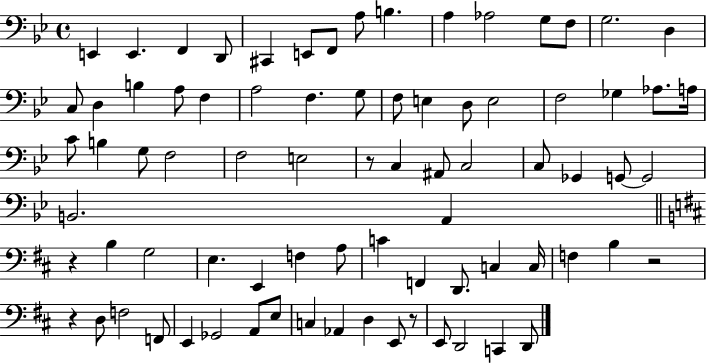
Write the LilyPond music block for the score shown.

{
  \clef bass
  \time 4/4
  \defaultTimeSignature
  \key bes \major
  e,4 e,4. f,4 d,8 | cis,4 e,8 f,8 a8 b4. | a4 aes2 g8 f8 | g2. d4 | \break c8 d4 b4 a8 f4 | a2 f4. g8 | f8 e4 d8 e2 | f2 ges4 aes8. a16 | \break c'8 b4 g8 f2 | f2 e2 | r8 c4 ais,8 c2 | c8 ges,4 g,8~ g,2 | \break b,2. a,4 | \bar "||" \break \key b \minor r4 b4 g2 | e4. e,4 f4 a8 | c'4 f,4 d,8. c4 c16 | f4 b4 r2 | \break r4 d8 f2 f,8 | e,4 ges,2 a,8 e8 | c4 aes,4 d4 e,8 r8 | e,8 d,2 c,4 d,8 | \break \bar "|."
}